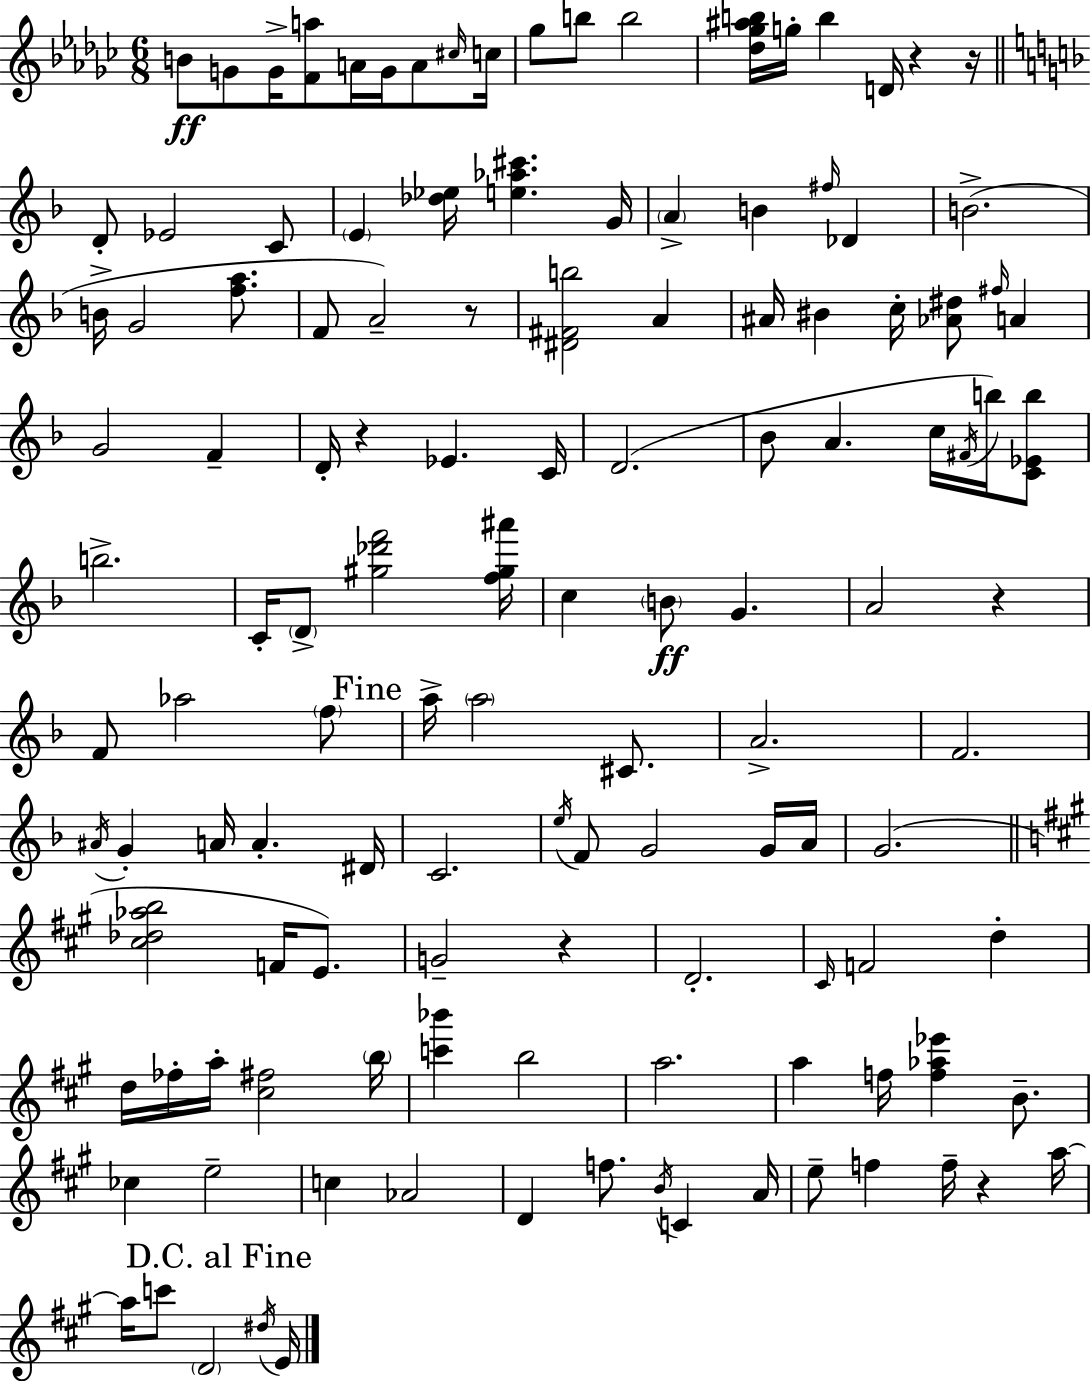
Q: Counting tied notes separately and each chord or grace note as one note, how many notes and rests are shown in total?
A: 127